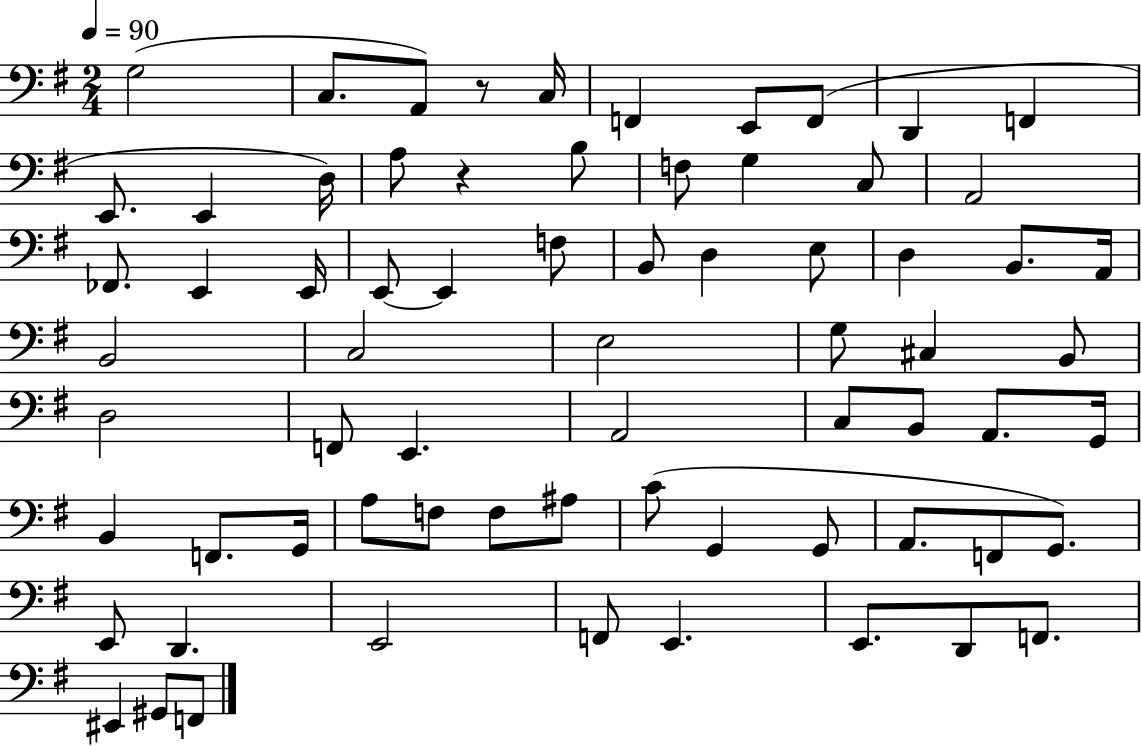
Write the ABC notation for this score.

X:1
T:
M:2/4
L:1/8
Q:1/4=90
K:G clef=bass
(G,4 | C,3/2 A,,) z C,/2 | =F,,2 E,, (=F,, | D,,2 =F,,2 |
E,,3/2 E,,2 D,/2) | A, z2 B, | =F, G,2 C, | A,,4 |
_F,,3/2 E,,2 E,,/2 | E,,- E,,2 =F, | B,, D,2 E, | D,2 B,,3/2 A,,/2 |
B,,4 | C,4 | E,4 | G, ^C,2 B,, |
D,4 | =F,, E,,3 | A,,4 | C, B,, A,,3/2 G,,/2 |
B,,2 =F,,3/2 G,,/2 | A, =F, =F, ^A, | (C G,,2 G,, | A,,3/2 =F,, G,,3/2) |
E,, D,,3 | E,,4 | =F,, E,,3 | E,,3/2 D,, =F,,3/2 |
^E,,2 ^G,, =F,, |]